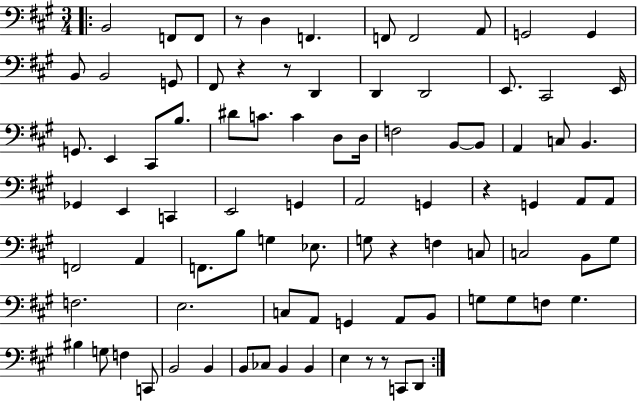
{
  \clef bass
  \numericTimeSignature
  \time 3/4
  \key a \major
  \repeat volta 2 { \bar ".|:" b,2 f,8 f,8 | r8 d4 f,4. | f,8 f,2 a,8 | g,2 g,4 | \break b,8 b,2 g,8 | fis,8 r4 r8 d,4 | d,4 d,2 | e,8. cis,2 e,16 | \break g,8. e,4 cis,8 b8. | dis'8 c'8. c'4 d8 d16 | f2 b,8~ b,8 | a,4 c8 b,4. | \break ges,4 e,4 c,4 | e,2 g,4 | a,2 g,4 | r4 g,4 a,8 a,8 | \break f,2 a,4 | f,8. b8 g4 ees8. | g8 r4 f4 c8 | c2 b,8 gis8 | \break f2. | e2. | c8 a,8 g,4 a,8 b,8 | g8 g8 f8 g4. | \break bis4 g8 f4 c,8 | b,2 b,4 | b,8 ces8 b,4 b,4 | e4 r8 r8 c,8 d,8 | \break }
}